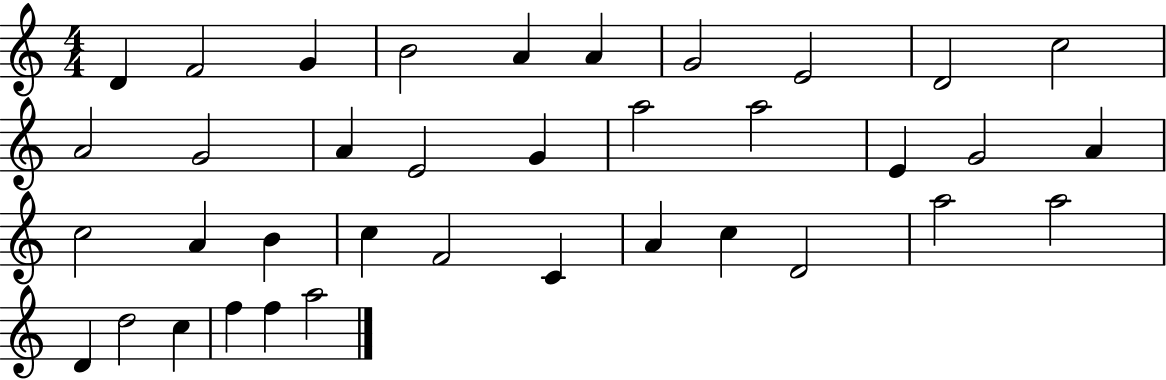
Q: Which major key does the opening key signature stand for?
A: C major